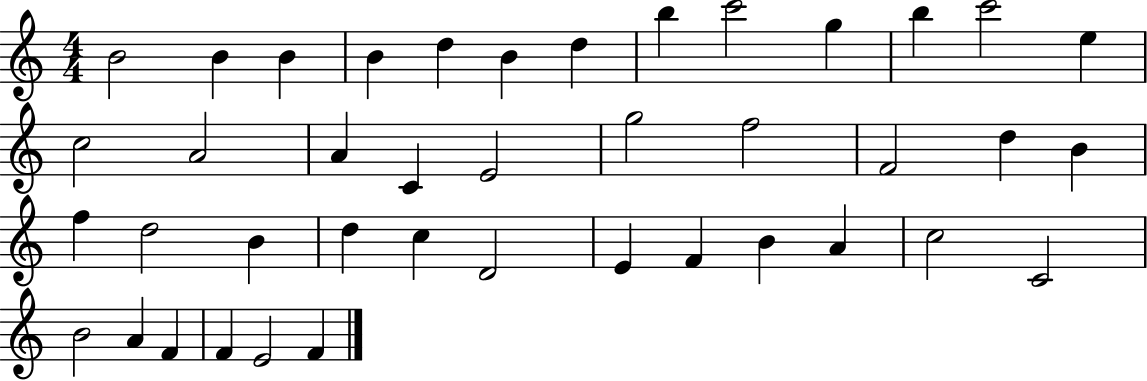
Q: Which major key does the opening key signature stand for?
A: C major